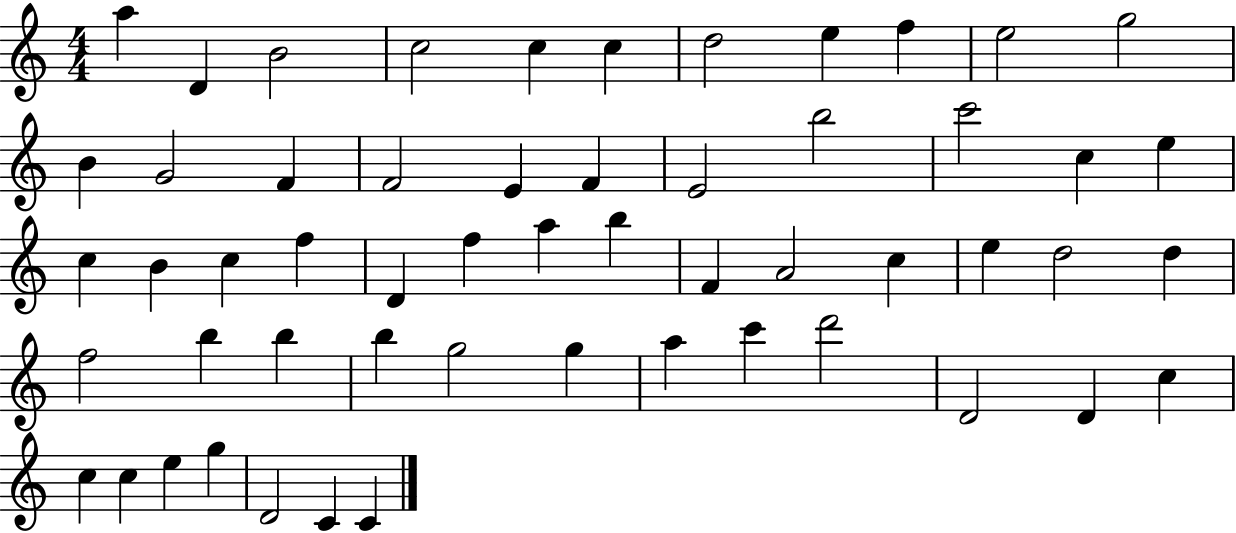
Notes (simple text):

A5/q D4/q B4/h C5/h C5/q C5/q D5/h E5/q F5/q E5/h G5/h B4/q G4/h F4/q F4/h E4/q F4/q E4/h B5/h C6/h C5/q E5/q C5/q B4/q C5/q F5/q D4/q F5/q A5/q B5/q F4/q A4/h C5/q E5/q D5/h D5/q F5/h B5/q B5/q B5/q G5/h G5/q A5/q C6/q D6/h D4/h D4/q C5/q C5/q C5/q E5/q G5/q D4/h C4/q C4/q